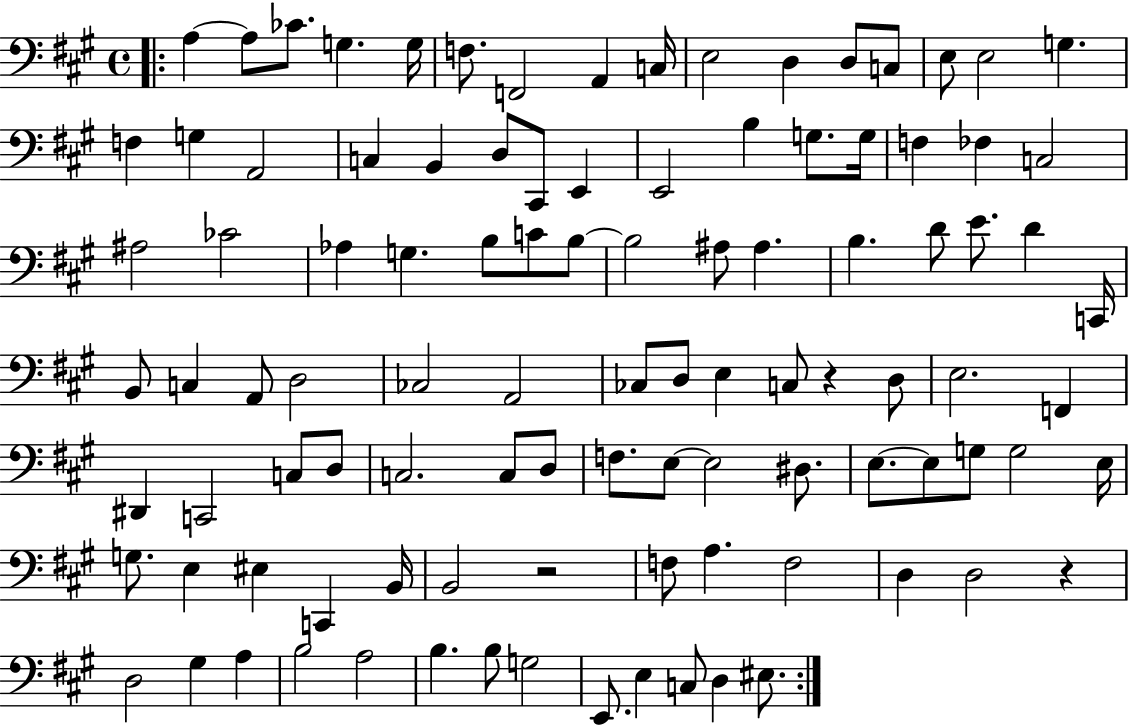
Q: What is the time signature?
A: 4/4